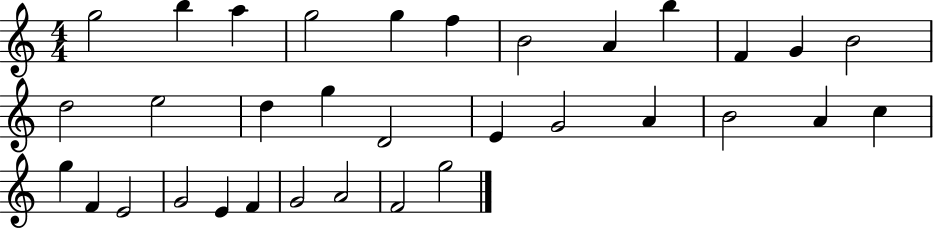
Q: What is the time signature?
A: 4/4